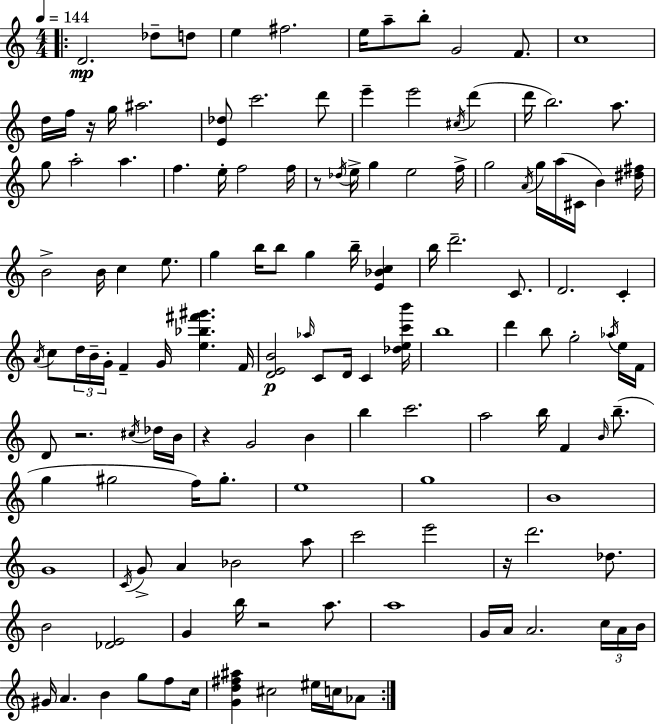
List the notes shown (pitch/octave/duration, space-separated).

D4/h. Db5/e D5/e E5/q F#5/h. E5/s A5/e B5/e G4/h F4/e. C5/w D5/s F5/s R/s G5/s A#5/h. [E4,Db5]/e C6/h. D6/e E6/q E6/h {C#5/s} D6/q D6/s B5/h. A5/e. G5/e A5/h A5/q. F5/q. E5/s F5/h F5/s R/e {Db5/s} E5/s G5/q E5/h F5/s G5/h {A4/s} G5/s A5/s C#4/s B4/q [D#5,F#5]/s B4/h B4/s C5/q E5/e. G5/q B5/s B5/e G5/q B5/s [E4,Bb4,C5]/q B5/s D6/h. C4/e. D4/h. C4/q {A4/s} C5/e 3(D5/s B4/s G4/s) F4/q G4/s [E5,Bb5,F#6,G#6]/q. F4/s [D4,E4,B4]/h {Ab5/s} C4/e D4/s C4/q [Db5,E5,C6,B6]/s B5/w D6/q B5/e G5/h {Ab5/s} E5/s F4/s D4/e R/h. {C#5/s} Db5/s B4/s R/q G4/h B4/q B5/q C6/h. A5/h B5/s F4/q {B4/s} B5/e. G5/q G#5/h F5/s G#5/e. E5/w G5/w B4/w G4/w {C4/s} G4/e A4/q Bb4/h A5/e C6/h E6/h R/s D6/h. Db5/e. B4/h [Db4,E4]/h G4/q B5/s R/h A5/e. A5/w G4/s A4/s A4/h. 3(C5/s A4/s B4/s) G#4/s A4/q. B4/q G5/e F5/e C5/s [G4,D5,F#5,A#5]/q C#5/h E#5/s C5/s Ab4/e